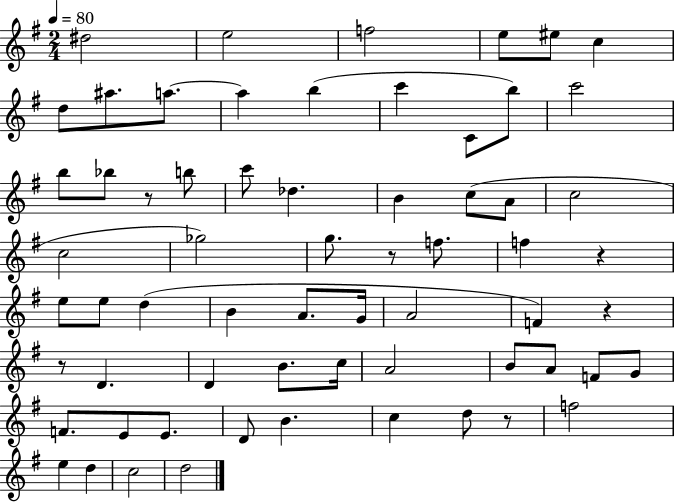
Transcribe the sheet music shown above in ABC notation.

X:1
T:
M:2/4
L:1/8
Q:1/4=80
K:G
^d4 | e4 | =f4 | e ^e c2 |
d ^a3/2 =a3/2- | a2 (b2 | c'2 C b) | c'4 |
b _b z =b | c' _d3 | B2 (c A | c4 |
c4 | _g4) | g3/2 z =f3/2 | =f2 z2 |
e e (d2 | B2 A3/2 G/2 | A4 | =F2) z2 |
z D3 | D2 B3/2 c/2 | A4 | B A =F G |
=F3/2 E E3/2 | D B3 | c2 d z | =f4 |
e2 d2 | c4 | d4 |]